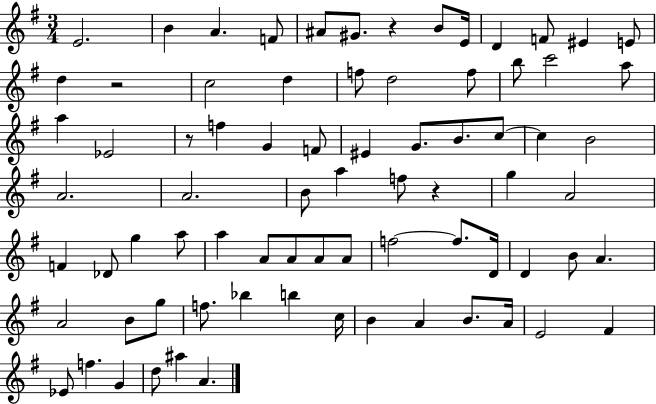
E4/h. B4/q A4/q. F4/e A#4/e G#4/e. R/q B4/e E4/s D4/q F4/e E#4/q E4/e D5/q R/h C5/h D5/q F5/e D5/h F5/e B5/e C6/h A5/e A5/q Eb4/h R/e F5/q G4/q F4/e E#4/q G4/e. B4/e. C5/e C5/q B4/h A4/h. A4/h. B4/e A5/q F5/e R/q G5/q A4/h F4/q Db4/e G5/q A5/e A5/q A4/e A4/e A4/e A4/e F5/h F5/e. D4/s D4/q B4/e A4/q. A4/h B4/e G5/e F5/e. Bb5/q B5/q C5/s B4/q A4/q B4/e. A4/s E4/h F#4/q Eb4/e F5/q. G4/q D5/e A#5/q A4/q.